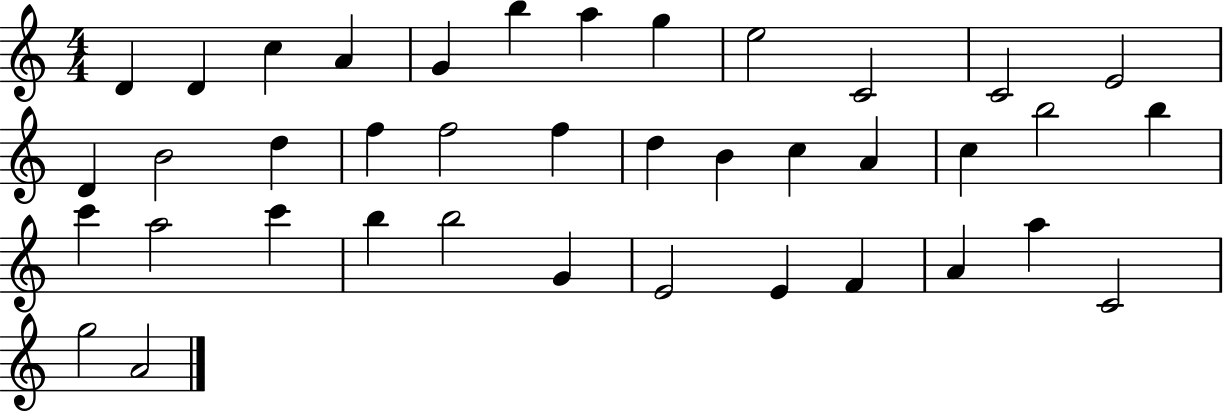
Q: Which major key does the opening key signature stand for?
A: C major